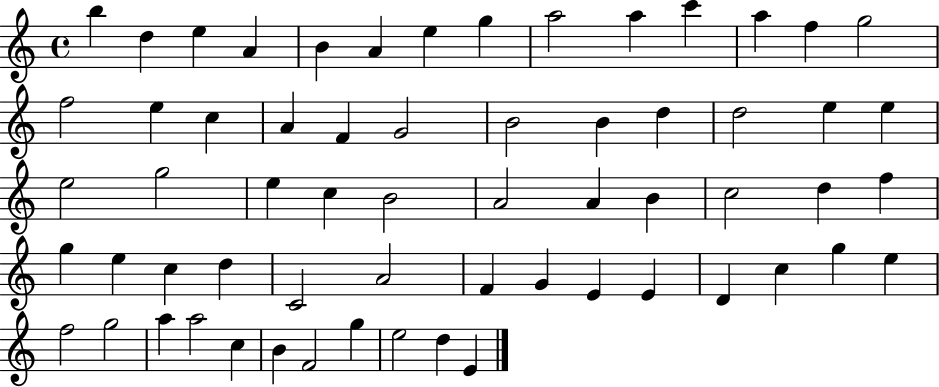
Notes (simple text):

B5/q D5/q E5/q A4/q B4/q A4/q E5/q G5/q A5/h A5/q C6/q A5/q F5/q G5/h F5/h E5/q C5/q A4/q F4/q G4/h B4/h B4/q D5/q D5/h E5/q E5/q E5/h G5/h E5/q C5/q B4/h A4/h A4/q B4/q C5/h D5/q F5/q G5/q E5/q C5/q D5/q C4/h A4/h F4/q G4/q E4/q E4/q D4/q C5/q G5/q E5/q F5/h G5/h A5/q A5/h C5/q B4/q F4/h G5/q E5/h D5/q E4/q